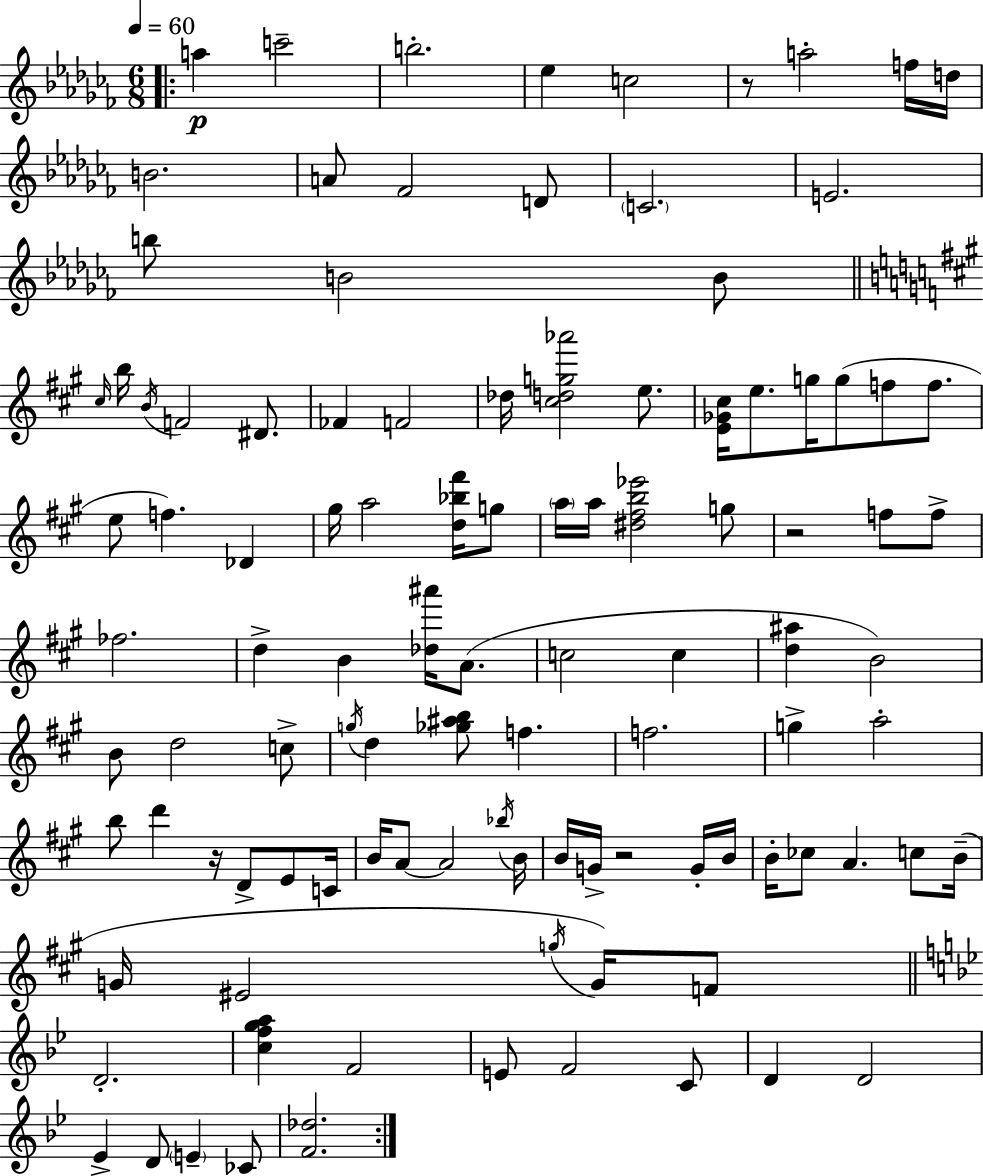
A5/q C6/h B5/h. Eb5/q C5/h R/e A5/h F5/s D5/s B4/h. A4/e Fb4/h D4/e C4/h. E4/h. B5/e B4/h B4/e {C#5/s} B5/s {B4/s} F4/h D#4/e. Fb4/q F4/h Db5/s [C#5,D5,G5,Ab6]/h E5/e. [E4,Gb4,C#5]/s E5/e. G5/s G5/e F5/e F5/e. E5/e F5/q. Db4/q G#5/s A5/h [D5,Bb5,F#6]/s G5/e A5/s A5/s [D#5,F#5,B5,Eb6]/h G5/e R/h F5/e F5/e Fb5/h. D5/q B4/q [Db5,A#6]/s A4/e. C5/h C5/q [D5,A#5]/q B4/h B4/e D5/h C5/e {G5/s} D5/q [Gb5,A#5,B5]/e F5/q. F5/h. G5/q A5/h B5/e D6/q R/s D4/e E4/e C4/s B4/s A4/e A4/h {Bb5/s} B4/s B4/s G4/s R/h G4/s B4/s B4/s Cb5/e A4/q. C5/e B4/s G4/s E#4/h {G5/s} G4/s F4/e D4/h. [C5,F5,G5,A5]/q F4/h E4/e F4/h C4/e D4/q D4/h Eb4/q D4/e E4/q Cb4/e [F4,Db5]/h.